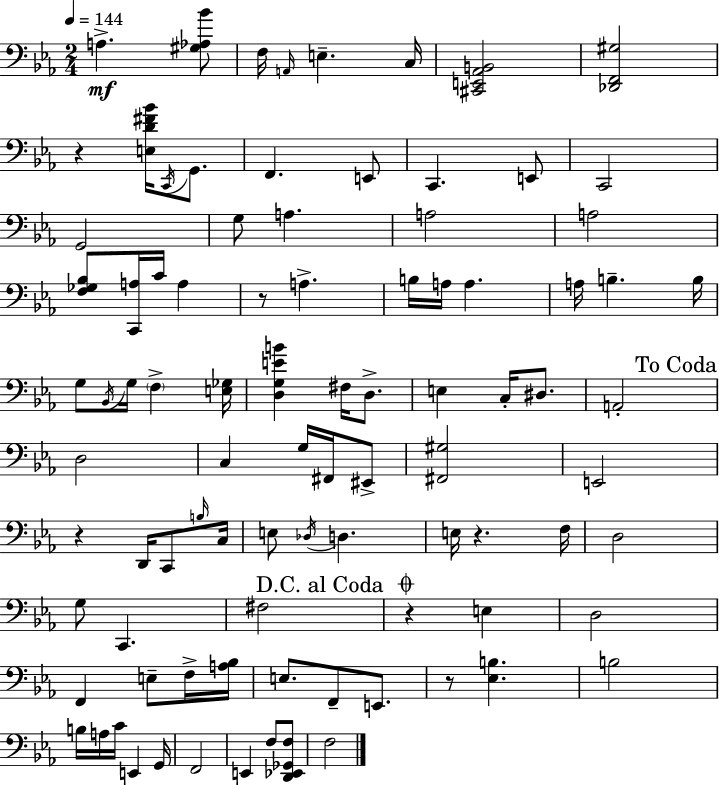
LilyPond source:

{
  \clef bass
  \numericTimeSignature
  \time 2/4
  \key c \minor
  \tempo 4 = 144
  a4.->\mf <gis aes bes'>8 | f16 \grace { a,16 } e4.-- c16 | <cis, e, aes, b,>2 | <des, f, gis>2 | \break r4 <e d' fis' bes'>16 \acciaccatura { c,16 } g,8. | f,4. e,8 | c,4. e,8 | c,2 | \break g,2 | g8 a4. | a2 | a2 | \break <f ges bes>8 <c, a>16 c'16 a4 | r8 a4.-> | b16 a16 a4. | a16 b4.-- b16 | \break g8 \acciaccatura { bes,16 } g16 \parenthesize f4-> <e ges>16 | <d g e' b'>4 fis16 d8.-> | e4 c16-. dis8. | a,2-. | \break \once \override Score.RehearsalMark.break-visibility = #begin-of-line-invisible \once \override Score.RehearsalMark.self-alignment-X = #RIGHT \mark "To Coda" d2 | c4 g16 fis,16 eis,8-> | <fis, gis>2 | e,2 | \break r4 d,16 c,8 \grace { b16 } c16 | e8 \acciaccatura { des16 } d4. | e16 r4. f16 | d2 | \break g8 c,4. | fis2 | \once \override Score.RehearsalMark.break-visibility = #begin-of-line-invisible \once \override Score.RehearsalMark.self-alignment-X = #RIGHT \mark "D.C. al Coda" <>^\markup { \musicglyph "scripts.coda" } r4 e4 | d2 | \break f,4 e8-- f16-> <a bes>16 | e8. f,8-- e,8. | r8 <ees b>4. | b2 | \break b16 a16 c'16 e,4 g,16 | f,2 | e,4 f8 <d, ees, ges, f>8 | f2 | \break \bar "|."
}